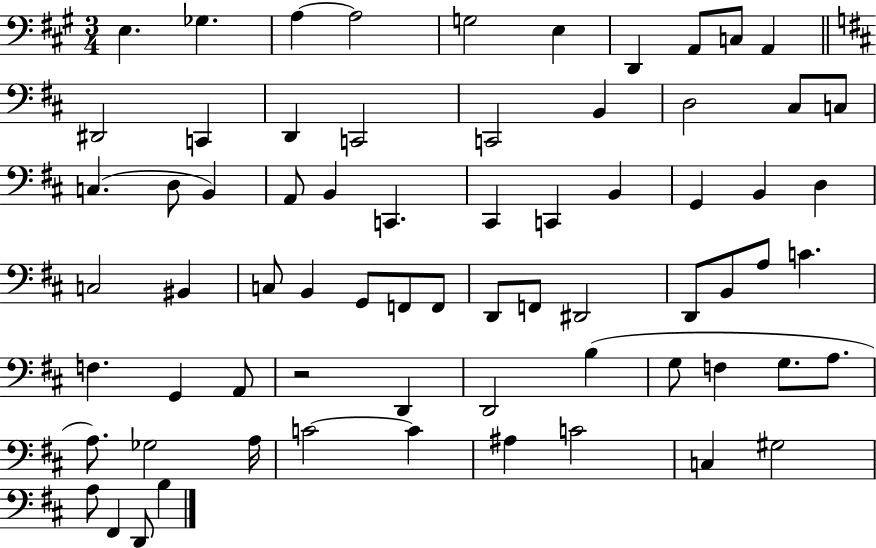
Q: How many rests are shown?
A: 1